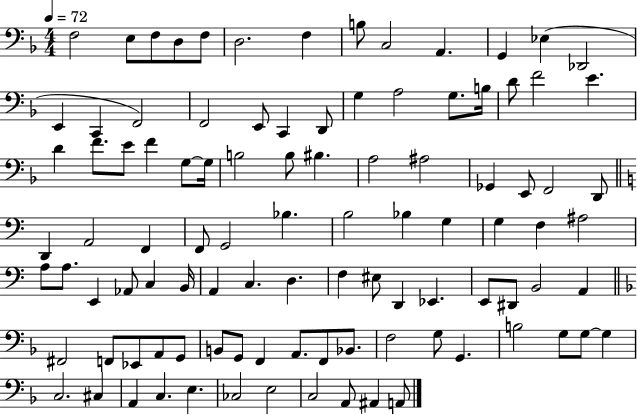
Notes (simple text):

F3/h E3/e F3/e D3/e F3/e D3/h. F3/q B3/e C3/h A2/q. G2/q Eb3/q Db2/h E2/q C2/q F2/h F2/h E2/e C2/q D2/e G3/q A3/h G3/e. B3/s D4/e F4/h E4/q. D4/q F4/e. E4/e F4/q G3/e G3/s B3/h B3/e B#3/q. A3/h A#3/h Gb2/q E2/e F2/h D2/e D2/q A2/h F2/q F2/e G2/h Bb3/q. B3/h Bb3/q G3/q G3/q F3/q A#3/h A3/e A3/e. E2/q Ab2/e C3/q B2/s A2/q C3/q. D3/q. F3/q E#3/e D2/q Eb2/q. E2/e D#2/e B2/h A2/q F#2/h F2/e Eb2/e A2/e G2/e B2/e G2/e F2/q A2/e. F2/e Bb2/e. F3/h G3/e G2/q. B3/h G3/e G3/e G3/q C3/h. C#3/q A2/q C3/q. E3/q. Cb3/h E3/h C3/h A2/e A#2/q A2/e